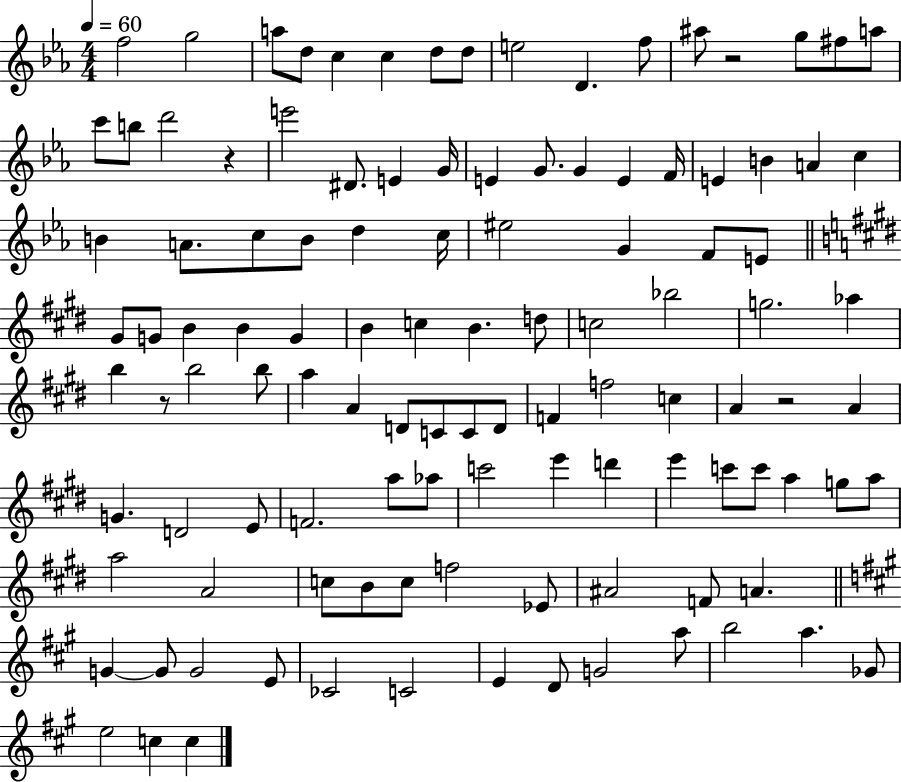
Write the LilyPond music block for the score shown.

{
  \clef treble
  \numericTimeSignature
  \time 4/4
  \key ees \major
  \tempo 4 = 60
  f''2 g''2 | a''8 d''8 c''4 c''4 d''8 d''8 | e''2 d'4. f''8 | ais''8 r2 g''8 fis''8 a''8 | \break c'''8 b''8 d'''2 r4 | e'''2 dis'8. e'4 g'16 | e'4 g'8. g'4 e'4 f'16 | e'4 b'4 a'4 c''4 | \break b'4 a'8. c''8 b'8 d''4 c''16 | eis''2 g'4 f'8 e'8 | \bar "||" \break \key e \major gis'8 g'8 b'4 b'4 g'4 | b'4 c''4 b'4. d''8 | c''2 bes''2 | g''2. aes''4 | \break b''4 r8 b''2 b''8 | a''4 a'4 d'8 c'8 c'8 d'8 | f'4 f''2 c''4 | a'4 r2 a'4 | \break g'4. d'2 e'8 | f'2. a''8 aes''8 | c'''2 e'''4 d'''4 | e'''4 c'''8 c'''8 a''4 g''8 a''8 | \break a''2 a'2 | c''8 b'8 c''8 f''2 ees'8 | ais'2 f'8 a'4. | \bar "||" \break \key a \major g'4~ g'8 g'2 e'8 | ces'2 c'2 | e'4 d'8 g'2 a''8 | b''2 a''4. ges'8 | \break e''2 c''4 c''4 | \bar "|."
}